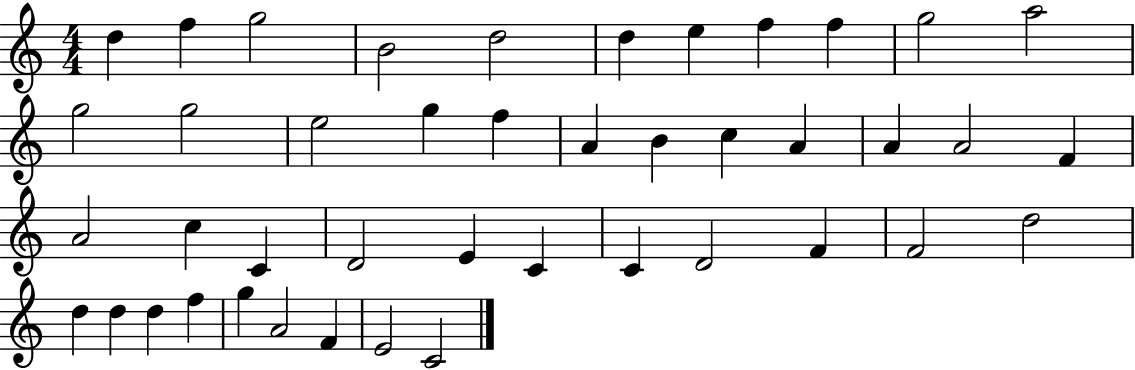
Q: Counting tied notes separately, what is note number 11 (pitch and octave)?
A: A5